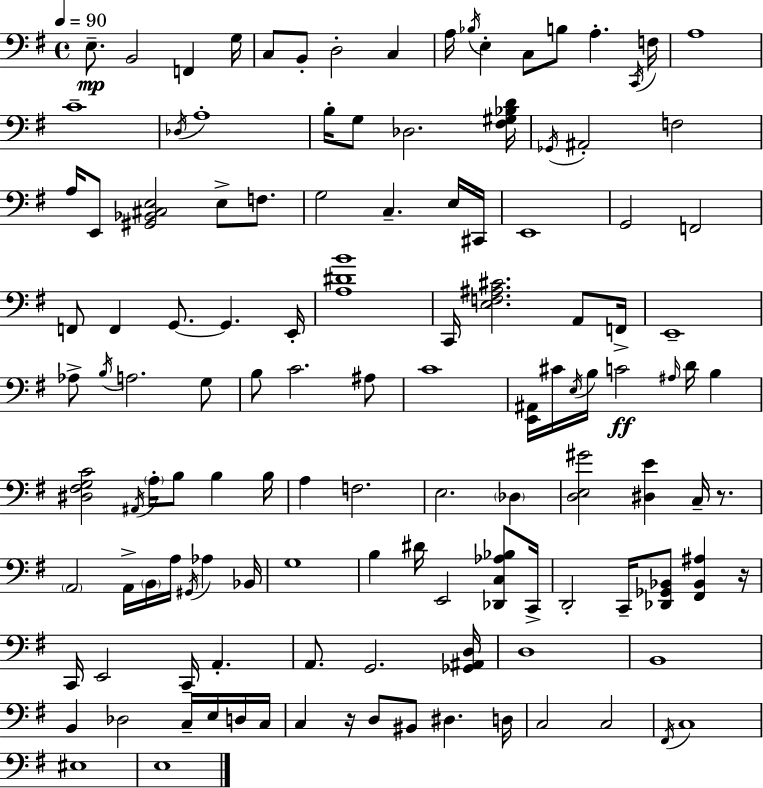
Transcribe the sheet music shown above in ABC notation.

X:1
T:
M:C
L:1/8
Q:1/4=90
K:Em clef=bass
!mp!!tenuto!E,3/2 B,,4 =F,,2 G,/2 | C, .B,, .D,4 C,2 | A,/2 {/_B,/2} .E,2 C, =B, .A,3 {/C,,/2} =F,/2 | A,8 |
!tenuto!C8 | {/_D,/2} .A,8 | .B,/2 G, _D,6 [F,^G,_B,=D]/2 | {/_G,,/2} .^A,,4 =F,4 |
A,/2 E,, [^G,,_B,,^C,E,]4 !accent!E, =F,3/2 | G,4 !tenuto!C,3 E,/2 ^C,,/2 | E,,8 | G,,4 =F,,4 |
=F,, =F,,2 G,,3/2- G,,3 .E,,/2 | [A,^DB]8 | C,,/2 [E,=F,^A,^C]6 =A,, !accent!=F,,/2 | !tenuto!E,,8 |
!accent!_A, {/B,/2} =A,6 G, | B, C6 ^A, | C8 | [E,,^A,,]/2 ^C/2 {/E,/2} B,/2 !ff!=C4 {^A,/2} D/2 B,2 |
[^D,F,G,C]4 {/^A,,/2} .=A,/2 B, B,2 B,/2 | A,2 =F,6 | E,6 _D,2 | [D,E,^G]4 [^D,E]2 !tenuto!C,/2 z3/2 |
A,,4 !accent!A,,/2 B,,/2 A,/2 {/^G,,/2} _A,2 _B,,/2 | G,8 | B,2 ^D/2 E,,4 [_D,,C,_A,_B,] !accent!C,,/2 | .D,,4 !tenuto!C,,/2 [_D,,_G,,_B,,] [F,,_B,,^A,]2 z/2 |
C,,/2 E,,4 !tenuto!C,,/2 .A,,3 | A,,3/2 G,,6 [_G,,^A,,D,]/2 | D,8 | B,,8 |
B,,2 _D,4 !tenuto!C,/2 E,/2 =D,/2 C,/2 | C,2 z/2 D, ^B,, ^D,3 =D,/2 | C,4 C,4 | {/F,,/2} C,8 |
^E,8 | E,8 |]